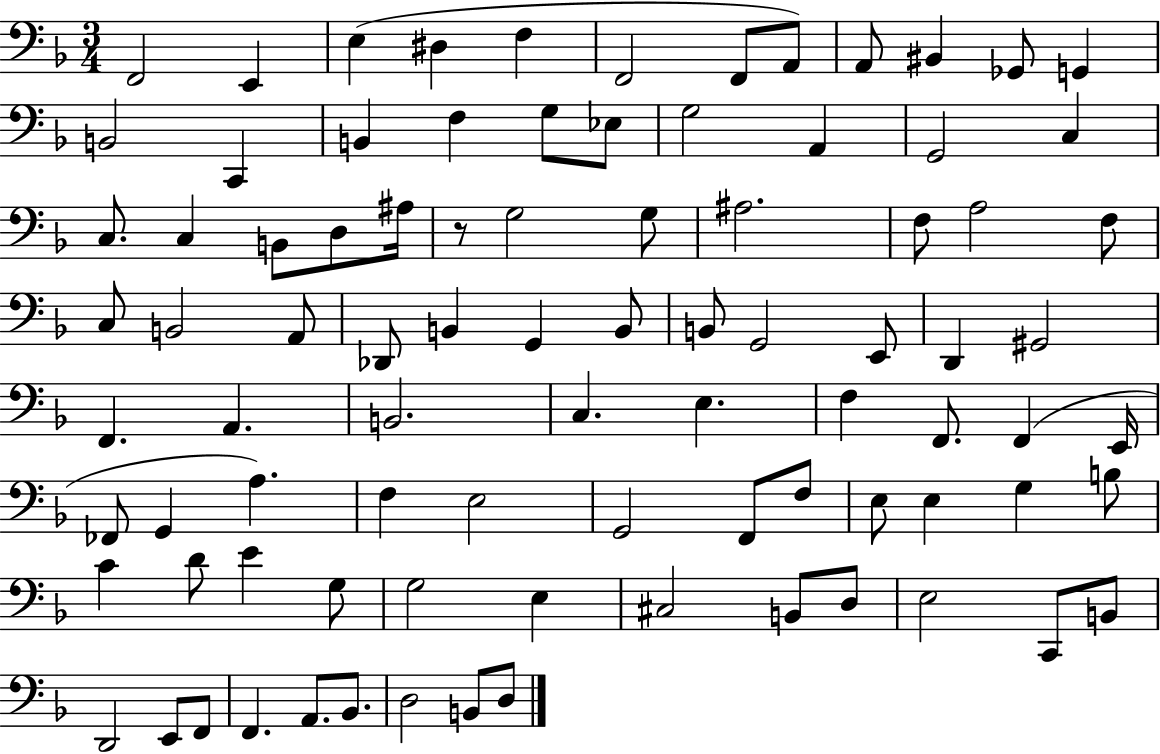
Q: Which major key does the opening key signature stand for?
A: F major